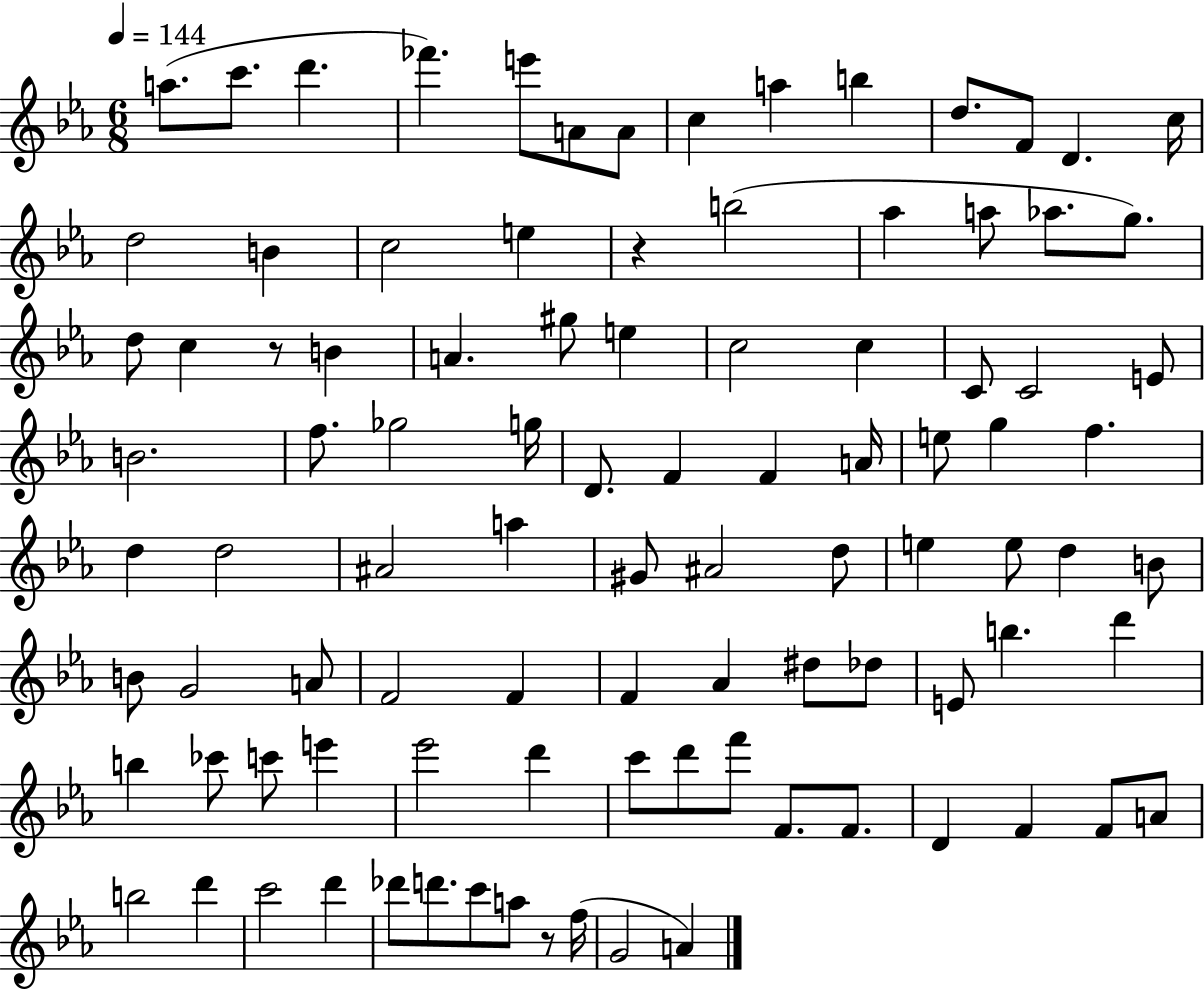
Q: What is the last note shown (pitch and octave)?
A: A4